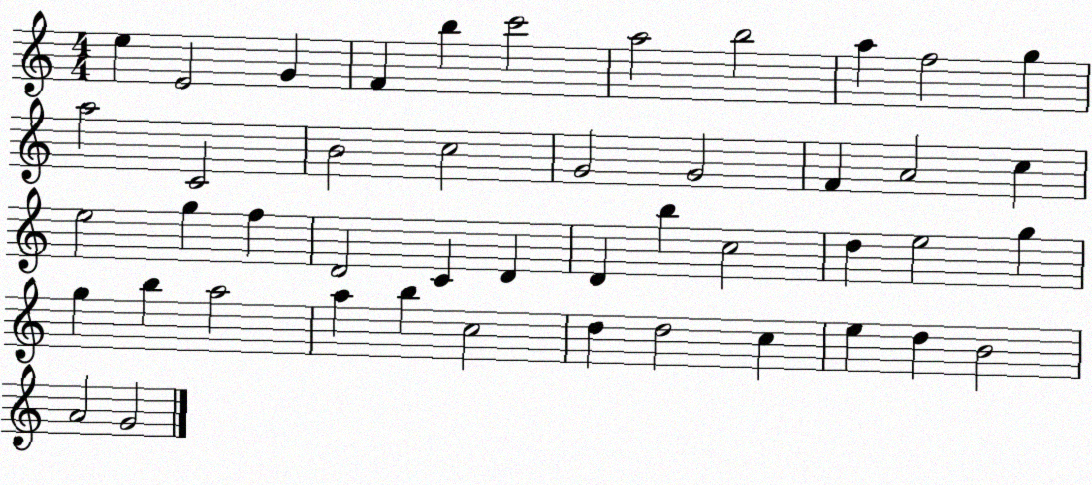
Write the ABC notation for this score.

X:1
T:
M:4/4
L:1/8
K:C
e2 E4 G2 | F2 b2 c'4 | a4 b4 | a2 f4 g2 |
a4 C4 | B4 c4 | G4 G4 | F2 A4 c2 |
e4 g2 f2 | D4 C2 D2 | D2 b2 c4 | d2 e4 g2 |
g2 b2 a4 | a2 b2 c4 | d2 d4 c2 | e2 d2 B4 |
A4 G4 |]